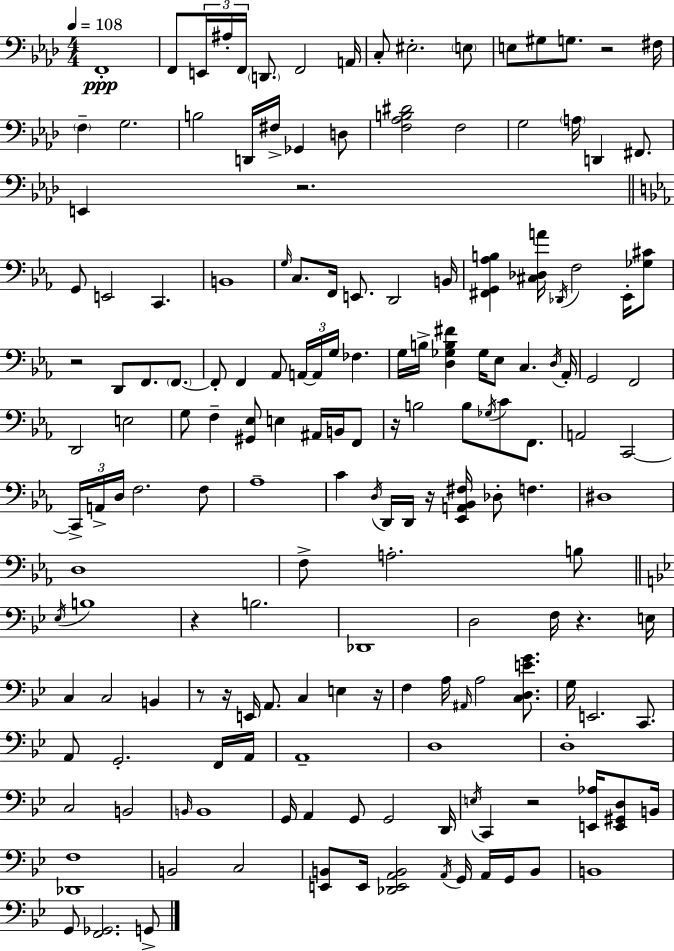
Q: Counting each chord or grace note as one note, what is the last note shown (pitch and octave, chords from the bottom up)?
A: G2